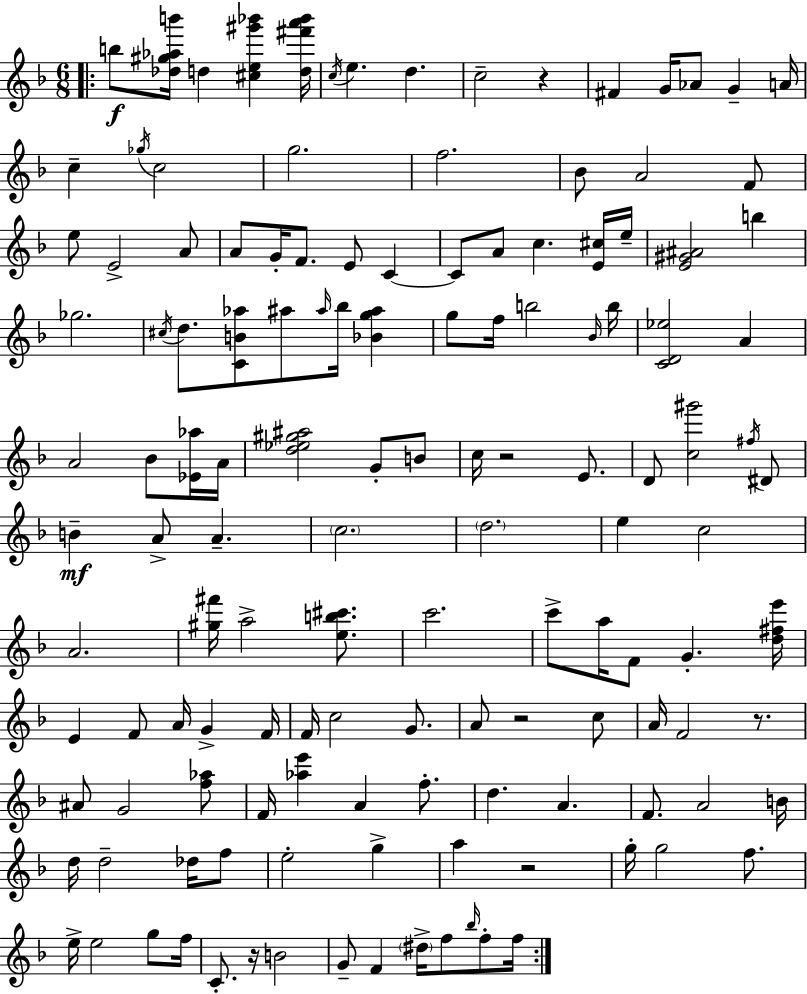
{
  \clef treble
  \numericTimeSignature
  \time 6/8
  \key d \minor
  \repeat volta 2 { \bar ".|:" b''8\f <des'' gis'' aes'' b'''>16 d''4 <cis'' e'' gis''' bes'''>4 <d'' fis''' a''' bes'''>16 | \acciaccatura { c''16 } e''4. d''4. | c''2-- r4 | fis'4 g'16 aes'8 g'4-- a'16 | \break c''4-- \acciaccatura { ges''16 } c''2 | g''2. | f''2. | bes'8 a'2 f'8 | \break e''8 e'2-> a'8 | a'8 g'16-. f'8. e'8 c'4~ | c'8 a'8 c''4. <e' cis''>16 e''16-- | <e' gis' ais'>2 b''4 | \break ges''2. | \acciaccatura { cis''16 } d''8. <c' b' aes''>8 ais''8 \grace { ais''16 } bes''16 <bes' g'' ais''>4 | g''8 f''16 b''2 \grace { bes'16 } b''16 | <c' d' ees''>2 a'4 | \break a'2 bes'8 <ees' aes''>16 a'16 | <d'' ees'' gis'' ais''>2 g'8-. b'8 | c''16 r2 e'8. | d'8 <c'' gis'''>2 \acciaccatura { fis''16 } dis'8 | \break b'4--\mf a'8-> a'4.-- | \parenthesize c''2. | \parenthesize d''2. | e''4 c''2 | \break a'2. | <gis'' fis'''>16 a''2-> <e'' b'' cis'''>8. | c'''2. | c'''8-> a''16 f'8 g'4.-. <d'' fis'' e'''>16 | \break e'4 f'8 a'16 g'4-> f'16 | f'16 c''2 g'8. | a'8 r2 c''8 | a'16 f'2 r8. | \break ais'8 g'2 <f'' aes''>8 | f'16 <aes'' e'''>4 a'4 f''8.-. | d''4. a'4. | f'8. a'2 b'16 | \break d''16 d''2-- des''16 f''8 | e''2-. g''4-> | a''4 r2 | g''16-. g''2 f''8. | \break e''16-> e''2 g''8 f''16 | c'8.-. r16 b'2 | g'8-- f'4 \parenthesize dis''16-> f''8 \grace { bes''16 } f''8-. f''16 | }
}